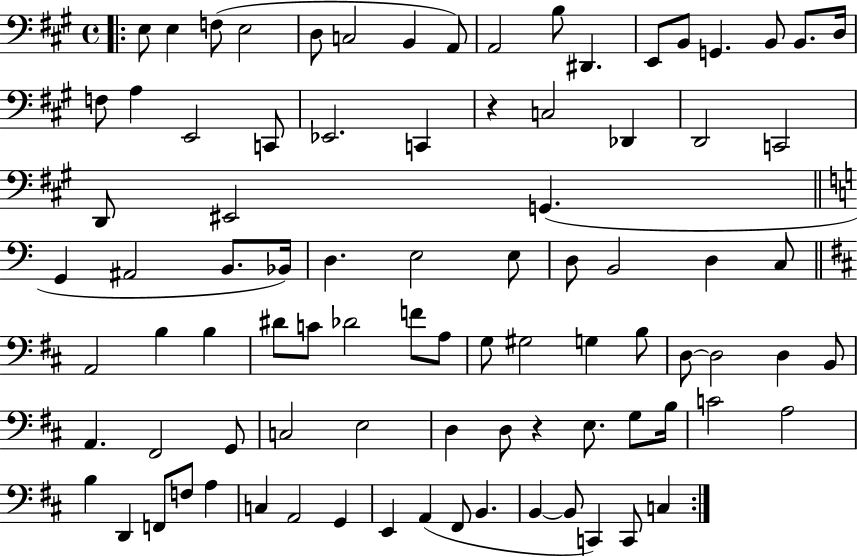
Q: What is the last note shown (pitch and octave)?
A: C3